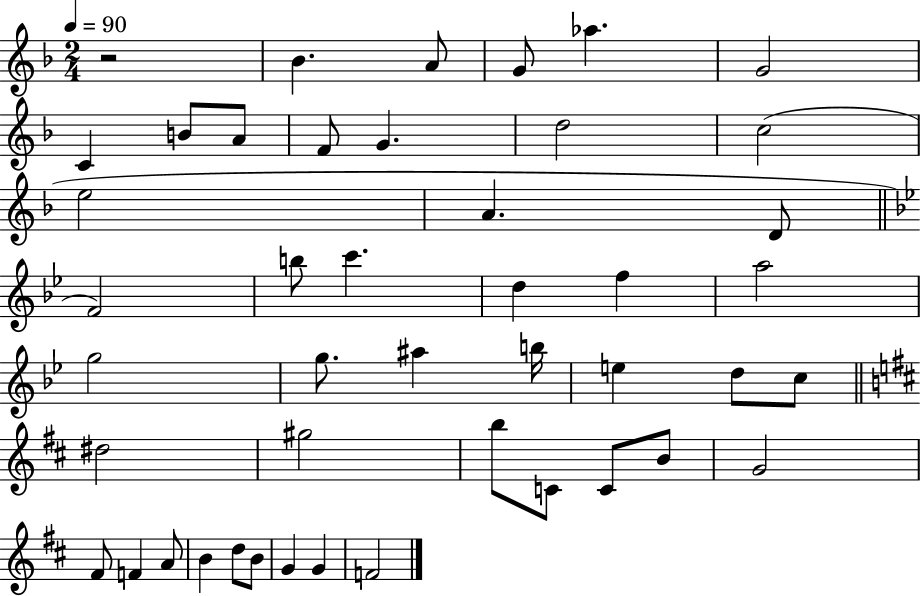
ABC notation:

X:1
T:
M:2/4
L:1/8
Q:1/4=90
K:F
z4 | B3 A | G _a3 | G4 |
C2 =B A | F G3 | d4 | (c4 |
e4 | A3 D ||
K:Gm
F4) | =b c'3 | d2 f2 | a4 |
g4 | g3/2 ^a2 =b/2 | =e2 d c ||
K:D
^d4 | ^g4 | b =C =C B | G4 |
F =F2 A | B2 d B | G2 G2 | =F4 |]